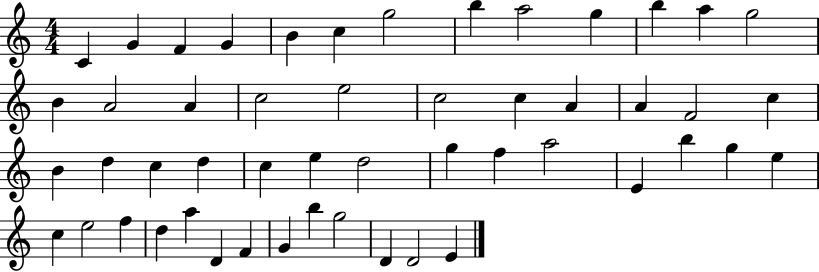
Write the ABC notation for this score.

X:1
T:
M:4/4
L:1/8
K:C
C2 G2 F2 G2 | B2 c2 g4 | b2 a4 g2 | b2 a2 g4 |
B2 A4 A2 | c4 e4 | c4 c2 A2 | A2 F4 c2 |
B2 d2 c2 d2 | c2 e2 d4 | g2 f2 a4 | E2 b2 g2 e2 |
c2 e4 f2 | d2 a2 D2 F2 | G2 b2 g4 | D2 D4 E2 |]